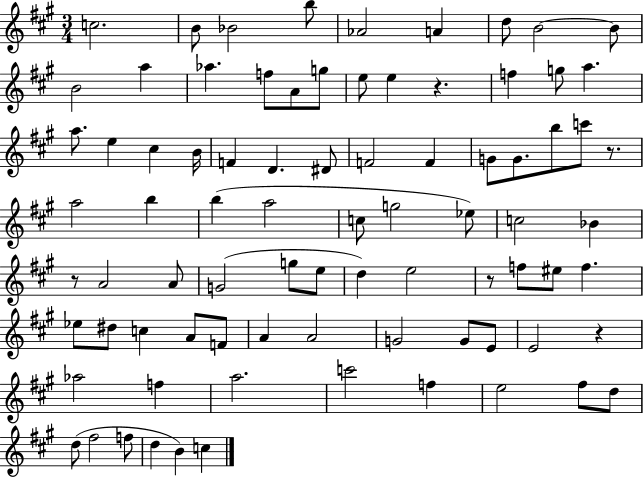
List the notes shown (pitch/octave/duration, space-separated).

C5/h. B4/e Bb4/h B5/e Ab4/h A4/q D5/e B4/h B4/e B4/h A5/q Ab5/q. F5/e A4/e G5/e E5/e E5/q R/q. F5/q G5/e A5/q. A5/e. E5/q C#5/q B4/s F4/q D4/q. D#4/e F4/h F4/q G4/e G4/e. B5/e C6/e R/e. A5/h B5/q B5/q A5/h C5/e G5/h Eb5/e C5/h Bb4/q R/e A4/h A4/e G4/h G5/e E5/e D5/q E5/h R/e F5/e E#5/e F5/q. Eb5/e D#5/e C5/q A4/e F4/e A4/q A4/h G4/h G4/e E4/e E4/h R/q Ab5/h F5/q A5/h. C6/h F5/q E5/h F#5/e D5/e D5/e F#5/h F5/e D5/q B4/q C5/q